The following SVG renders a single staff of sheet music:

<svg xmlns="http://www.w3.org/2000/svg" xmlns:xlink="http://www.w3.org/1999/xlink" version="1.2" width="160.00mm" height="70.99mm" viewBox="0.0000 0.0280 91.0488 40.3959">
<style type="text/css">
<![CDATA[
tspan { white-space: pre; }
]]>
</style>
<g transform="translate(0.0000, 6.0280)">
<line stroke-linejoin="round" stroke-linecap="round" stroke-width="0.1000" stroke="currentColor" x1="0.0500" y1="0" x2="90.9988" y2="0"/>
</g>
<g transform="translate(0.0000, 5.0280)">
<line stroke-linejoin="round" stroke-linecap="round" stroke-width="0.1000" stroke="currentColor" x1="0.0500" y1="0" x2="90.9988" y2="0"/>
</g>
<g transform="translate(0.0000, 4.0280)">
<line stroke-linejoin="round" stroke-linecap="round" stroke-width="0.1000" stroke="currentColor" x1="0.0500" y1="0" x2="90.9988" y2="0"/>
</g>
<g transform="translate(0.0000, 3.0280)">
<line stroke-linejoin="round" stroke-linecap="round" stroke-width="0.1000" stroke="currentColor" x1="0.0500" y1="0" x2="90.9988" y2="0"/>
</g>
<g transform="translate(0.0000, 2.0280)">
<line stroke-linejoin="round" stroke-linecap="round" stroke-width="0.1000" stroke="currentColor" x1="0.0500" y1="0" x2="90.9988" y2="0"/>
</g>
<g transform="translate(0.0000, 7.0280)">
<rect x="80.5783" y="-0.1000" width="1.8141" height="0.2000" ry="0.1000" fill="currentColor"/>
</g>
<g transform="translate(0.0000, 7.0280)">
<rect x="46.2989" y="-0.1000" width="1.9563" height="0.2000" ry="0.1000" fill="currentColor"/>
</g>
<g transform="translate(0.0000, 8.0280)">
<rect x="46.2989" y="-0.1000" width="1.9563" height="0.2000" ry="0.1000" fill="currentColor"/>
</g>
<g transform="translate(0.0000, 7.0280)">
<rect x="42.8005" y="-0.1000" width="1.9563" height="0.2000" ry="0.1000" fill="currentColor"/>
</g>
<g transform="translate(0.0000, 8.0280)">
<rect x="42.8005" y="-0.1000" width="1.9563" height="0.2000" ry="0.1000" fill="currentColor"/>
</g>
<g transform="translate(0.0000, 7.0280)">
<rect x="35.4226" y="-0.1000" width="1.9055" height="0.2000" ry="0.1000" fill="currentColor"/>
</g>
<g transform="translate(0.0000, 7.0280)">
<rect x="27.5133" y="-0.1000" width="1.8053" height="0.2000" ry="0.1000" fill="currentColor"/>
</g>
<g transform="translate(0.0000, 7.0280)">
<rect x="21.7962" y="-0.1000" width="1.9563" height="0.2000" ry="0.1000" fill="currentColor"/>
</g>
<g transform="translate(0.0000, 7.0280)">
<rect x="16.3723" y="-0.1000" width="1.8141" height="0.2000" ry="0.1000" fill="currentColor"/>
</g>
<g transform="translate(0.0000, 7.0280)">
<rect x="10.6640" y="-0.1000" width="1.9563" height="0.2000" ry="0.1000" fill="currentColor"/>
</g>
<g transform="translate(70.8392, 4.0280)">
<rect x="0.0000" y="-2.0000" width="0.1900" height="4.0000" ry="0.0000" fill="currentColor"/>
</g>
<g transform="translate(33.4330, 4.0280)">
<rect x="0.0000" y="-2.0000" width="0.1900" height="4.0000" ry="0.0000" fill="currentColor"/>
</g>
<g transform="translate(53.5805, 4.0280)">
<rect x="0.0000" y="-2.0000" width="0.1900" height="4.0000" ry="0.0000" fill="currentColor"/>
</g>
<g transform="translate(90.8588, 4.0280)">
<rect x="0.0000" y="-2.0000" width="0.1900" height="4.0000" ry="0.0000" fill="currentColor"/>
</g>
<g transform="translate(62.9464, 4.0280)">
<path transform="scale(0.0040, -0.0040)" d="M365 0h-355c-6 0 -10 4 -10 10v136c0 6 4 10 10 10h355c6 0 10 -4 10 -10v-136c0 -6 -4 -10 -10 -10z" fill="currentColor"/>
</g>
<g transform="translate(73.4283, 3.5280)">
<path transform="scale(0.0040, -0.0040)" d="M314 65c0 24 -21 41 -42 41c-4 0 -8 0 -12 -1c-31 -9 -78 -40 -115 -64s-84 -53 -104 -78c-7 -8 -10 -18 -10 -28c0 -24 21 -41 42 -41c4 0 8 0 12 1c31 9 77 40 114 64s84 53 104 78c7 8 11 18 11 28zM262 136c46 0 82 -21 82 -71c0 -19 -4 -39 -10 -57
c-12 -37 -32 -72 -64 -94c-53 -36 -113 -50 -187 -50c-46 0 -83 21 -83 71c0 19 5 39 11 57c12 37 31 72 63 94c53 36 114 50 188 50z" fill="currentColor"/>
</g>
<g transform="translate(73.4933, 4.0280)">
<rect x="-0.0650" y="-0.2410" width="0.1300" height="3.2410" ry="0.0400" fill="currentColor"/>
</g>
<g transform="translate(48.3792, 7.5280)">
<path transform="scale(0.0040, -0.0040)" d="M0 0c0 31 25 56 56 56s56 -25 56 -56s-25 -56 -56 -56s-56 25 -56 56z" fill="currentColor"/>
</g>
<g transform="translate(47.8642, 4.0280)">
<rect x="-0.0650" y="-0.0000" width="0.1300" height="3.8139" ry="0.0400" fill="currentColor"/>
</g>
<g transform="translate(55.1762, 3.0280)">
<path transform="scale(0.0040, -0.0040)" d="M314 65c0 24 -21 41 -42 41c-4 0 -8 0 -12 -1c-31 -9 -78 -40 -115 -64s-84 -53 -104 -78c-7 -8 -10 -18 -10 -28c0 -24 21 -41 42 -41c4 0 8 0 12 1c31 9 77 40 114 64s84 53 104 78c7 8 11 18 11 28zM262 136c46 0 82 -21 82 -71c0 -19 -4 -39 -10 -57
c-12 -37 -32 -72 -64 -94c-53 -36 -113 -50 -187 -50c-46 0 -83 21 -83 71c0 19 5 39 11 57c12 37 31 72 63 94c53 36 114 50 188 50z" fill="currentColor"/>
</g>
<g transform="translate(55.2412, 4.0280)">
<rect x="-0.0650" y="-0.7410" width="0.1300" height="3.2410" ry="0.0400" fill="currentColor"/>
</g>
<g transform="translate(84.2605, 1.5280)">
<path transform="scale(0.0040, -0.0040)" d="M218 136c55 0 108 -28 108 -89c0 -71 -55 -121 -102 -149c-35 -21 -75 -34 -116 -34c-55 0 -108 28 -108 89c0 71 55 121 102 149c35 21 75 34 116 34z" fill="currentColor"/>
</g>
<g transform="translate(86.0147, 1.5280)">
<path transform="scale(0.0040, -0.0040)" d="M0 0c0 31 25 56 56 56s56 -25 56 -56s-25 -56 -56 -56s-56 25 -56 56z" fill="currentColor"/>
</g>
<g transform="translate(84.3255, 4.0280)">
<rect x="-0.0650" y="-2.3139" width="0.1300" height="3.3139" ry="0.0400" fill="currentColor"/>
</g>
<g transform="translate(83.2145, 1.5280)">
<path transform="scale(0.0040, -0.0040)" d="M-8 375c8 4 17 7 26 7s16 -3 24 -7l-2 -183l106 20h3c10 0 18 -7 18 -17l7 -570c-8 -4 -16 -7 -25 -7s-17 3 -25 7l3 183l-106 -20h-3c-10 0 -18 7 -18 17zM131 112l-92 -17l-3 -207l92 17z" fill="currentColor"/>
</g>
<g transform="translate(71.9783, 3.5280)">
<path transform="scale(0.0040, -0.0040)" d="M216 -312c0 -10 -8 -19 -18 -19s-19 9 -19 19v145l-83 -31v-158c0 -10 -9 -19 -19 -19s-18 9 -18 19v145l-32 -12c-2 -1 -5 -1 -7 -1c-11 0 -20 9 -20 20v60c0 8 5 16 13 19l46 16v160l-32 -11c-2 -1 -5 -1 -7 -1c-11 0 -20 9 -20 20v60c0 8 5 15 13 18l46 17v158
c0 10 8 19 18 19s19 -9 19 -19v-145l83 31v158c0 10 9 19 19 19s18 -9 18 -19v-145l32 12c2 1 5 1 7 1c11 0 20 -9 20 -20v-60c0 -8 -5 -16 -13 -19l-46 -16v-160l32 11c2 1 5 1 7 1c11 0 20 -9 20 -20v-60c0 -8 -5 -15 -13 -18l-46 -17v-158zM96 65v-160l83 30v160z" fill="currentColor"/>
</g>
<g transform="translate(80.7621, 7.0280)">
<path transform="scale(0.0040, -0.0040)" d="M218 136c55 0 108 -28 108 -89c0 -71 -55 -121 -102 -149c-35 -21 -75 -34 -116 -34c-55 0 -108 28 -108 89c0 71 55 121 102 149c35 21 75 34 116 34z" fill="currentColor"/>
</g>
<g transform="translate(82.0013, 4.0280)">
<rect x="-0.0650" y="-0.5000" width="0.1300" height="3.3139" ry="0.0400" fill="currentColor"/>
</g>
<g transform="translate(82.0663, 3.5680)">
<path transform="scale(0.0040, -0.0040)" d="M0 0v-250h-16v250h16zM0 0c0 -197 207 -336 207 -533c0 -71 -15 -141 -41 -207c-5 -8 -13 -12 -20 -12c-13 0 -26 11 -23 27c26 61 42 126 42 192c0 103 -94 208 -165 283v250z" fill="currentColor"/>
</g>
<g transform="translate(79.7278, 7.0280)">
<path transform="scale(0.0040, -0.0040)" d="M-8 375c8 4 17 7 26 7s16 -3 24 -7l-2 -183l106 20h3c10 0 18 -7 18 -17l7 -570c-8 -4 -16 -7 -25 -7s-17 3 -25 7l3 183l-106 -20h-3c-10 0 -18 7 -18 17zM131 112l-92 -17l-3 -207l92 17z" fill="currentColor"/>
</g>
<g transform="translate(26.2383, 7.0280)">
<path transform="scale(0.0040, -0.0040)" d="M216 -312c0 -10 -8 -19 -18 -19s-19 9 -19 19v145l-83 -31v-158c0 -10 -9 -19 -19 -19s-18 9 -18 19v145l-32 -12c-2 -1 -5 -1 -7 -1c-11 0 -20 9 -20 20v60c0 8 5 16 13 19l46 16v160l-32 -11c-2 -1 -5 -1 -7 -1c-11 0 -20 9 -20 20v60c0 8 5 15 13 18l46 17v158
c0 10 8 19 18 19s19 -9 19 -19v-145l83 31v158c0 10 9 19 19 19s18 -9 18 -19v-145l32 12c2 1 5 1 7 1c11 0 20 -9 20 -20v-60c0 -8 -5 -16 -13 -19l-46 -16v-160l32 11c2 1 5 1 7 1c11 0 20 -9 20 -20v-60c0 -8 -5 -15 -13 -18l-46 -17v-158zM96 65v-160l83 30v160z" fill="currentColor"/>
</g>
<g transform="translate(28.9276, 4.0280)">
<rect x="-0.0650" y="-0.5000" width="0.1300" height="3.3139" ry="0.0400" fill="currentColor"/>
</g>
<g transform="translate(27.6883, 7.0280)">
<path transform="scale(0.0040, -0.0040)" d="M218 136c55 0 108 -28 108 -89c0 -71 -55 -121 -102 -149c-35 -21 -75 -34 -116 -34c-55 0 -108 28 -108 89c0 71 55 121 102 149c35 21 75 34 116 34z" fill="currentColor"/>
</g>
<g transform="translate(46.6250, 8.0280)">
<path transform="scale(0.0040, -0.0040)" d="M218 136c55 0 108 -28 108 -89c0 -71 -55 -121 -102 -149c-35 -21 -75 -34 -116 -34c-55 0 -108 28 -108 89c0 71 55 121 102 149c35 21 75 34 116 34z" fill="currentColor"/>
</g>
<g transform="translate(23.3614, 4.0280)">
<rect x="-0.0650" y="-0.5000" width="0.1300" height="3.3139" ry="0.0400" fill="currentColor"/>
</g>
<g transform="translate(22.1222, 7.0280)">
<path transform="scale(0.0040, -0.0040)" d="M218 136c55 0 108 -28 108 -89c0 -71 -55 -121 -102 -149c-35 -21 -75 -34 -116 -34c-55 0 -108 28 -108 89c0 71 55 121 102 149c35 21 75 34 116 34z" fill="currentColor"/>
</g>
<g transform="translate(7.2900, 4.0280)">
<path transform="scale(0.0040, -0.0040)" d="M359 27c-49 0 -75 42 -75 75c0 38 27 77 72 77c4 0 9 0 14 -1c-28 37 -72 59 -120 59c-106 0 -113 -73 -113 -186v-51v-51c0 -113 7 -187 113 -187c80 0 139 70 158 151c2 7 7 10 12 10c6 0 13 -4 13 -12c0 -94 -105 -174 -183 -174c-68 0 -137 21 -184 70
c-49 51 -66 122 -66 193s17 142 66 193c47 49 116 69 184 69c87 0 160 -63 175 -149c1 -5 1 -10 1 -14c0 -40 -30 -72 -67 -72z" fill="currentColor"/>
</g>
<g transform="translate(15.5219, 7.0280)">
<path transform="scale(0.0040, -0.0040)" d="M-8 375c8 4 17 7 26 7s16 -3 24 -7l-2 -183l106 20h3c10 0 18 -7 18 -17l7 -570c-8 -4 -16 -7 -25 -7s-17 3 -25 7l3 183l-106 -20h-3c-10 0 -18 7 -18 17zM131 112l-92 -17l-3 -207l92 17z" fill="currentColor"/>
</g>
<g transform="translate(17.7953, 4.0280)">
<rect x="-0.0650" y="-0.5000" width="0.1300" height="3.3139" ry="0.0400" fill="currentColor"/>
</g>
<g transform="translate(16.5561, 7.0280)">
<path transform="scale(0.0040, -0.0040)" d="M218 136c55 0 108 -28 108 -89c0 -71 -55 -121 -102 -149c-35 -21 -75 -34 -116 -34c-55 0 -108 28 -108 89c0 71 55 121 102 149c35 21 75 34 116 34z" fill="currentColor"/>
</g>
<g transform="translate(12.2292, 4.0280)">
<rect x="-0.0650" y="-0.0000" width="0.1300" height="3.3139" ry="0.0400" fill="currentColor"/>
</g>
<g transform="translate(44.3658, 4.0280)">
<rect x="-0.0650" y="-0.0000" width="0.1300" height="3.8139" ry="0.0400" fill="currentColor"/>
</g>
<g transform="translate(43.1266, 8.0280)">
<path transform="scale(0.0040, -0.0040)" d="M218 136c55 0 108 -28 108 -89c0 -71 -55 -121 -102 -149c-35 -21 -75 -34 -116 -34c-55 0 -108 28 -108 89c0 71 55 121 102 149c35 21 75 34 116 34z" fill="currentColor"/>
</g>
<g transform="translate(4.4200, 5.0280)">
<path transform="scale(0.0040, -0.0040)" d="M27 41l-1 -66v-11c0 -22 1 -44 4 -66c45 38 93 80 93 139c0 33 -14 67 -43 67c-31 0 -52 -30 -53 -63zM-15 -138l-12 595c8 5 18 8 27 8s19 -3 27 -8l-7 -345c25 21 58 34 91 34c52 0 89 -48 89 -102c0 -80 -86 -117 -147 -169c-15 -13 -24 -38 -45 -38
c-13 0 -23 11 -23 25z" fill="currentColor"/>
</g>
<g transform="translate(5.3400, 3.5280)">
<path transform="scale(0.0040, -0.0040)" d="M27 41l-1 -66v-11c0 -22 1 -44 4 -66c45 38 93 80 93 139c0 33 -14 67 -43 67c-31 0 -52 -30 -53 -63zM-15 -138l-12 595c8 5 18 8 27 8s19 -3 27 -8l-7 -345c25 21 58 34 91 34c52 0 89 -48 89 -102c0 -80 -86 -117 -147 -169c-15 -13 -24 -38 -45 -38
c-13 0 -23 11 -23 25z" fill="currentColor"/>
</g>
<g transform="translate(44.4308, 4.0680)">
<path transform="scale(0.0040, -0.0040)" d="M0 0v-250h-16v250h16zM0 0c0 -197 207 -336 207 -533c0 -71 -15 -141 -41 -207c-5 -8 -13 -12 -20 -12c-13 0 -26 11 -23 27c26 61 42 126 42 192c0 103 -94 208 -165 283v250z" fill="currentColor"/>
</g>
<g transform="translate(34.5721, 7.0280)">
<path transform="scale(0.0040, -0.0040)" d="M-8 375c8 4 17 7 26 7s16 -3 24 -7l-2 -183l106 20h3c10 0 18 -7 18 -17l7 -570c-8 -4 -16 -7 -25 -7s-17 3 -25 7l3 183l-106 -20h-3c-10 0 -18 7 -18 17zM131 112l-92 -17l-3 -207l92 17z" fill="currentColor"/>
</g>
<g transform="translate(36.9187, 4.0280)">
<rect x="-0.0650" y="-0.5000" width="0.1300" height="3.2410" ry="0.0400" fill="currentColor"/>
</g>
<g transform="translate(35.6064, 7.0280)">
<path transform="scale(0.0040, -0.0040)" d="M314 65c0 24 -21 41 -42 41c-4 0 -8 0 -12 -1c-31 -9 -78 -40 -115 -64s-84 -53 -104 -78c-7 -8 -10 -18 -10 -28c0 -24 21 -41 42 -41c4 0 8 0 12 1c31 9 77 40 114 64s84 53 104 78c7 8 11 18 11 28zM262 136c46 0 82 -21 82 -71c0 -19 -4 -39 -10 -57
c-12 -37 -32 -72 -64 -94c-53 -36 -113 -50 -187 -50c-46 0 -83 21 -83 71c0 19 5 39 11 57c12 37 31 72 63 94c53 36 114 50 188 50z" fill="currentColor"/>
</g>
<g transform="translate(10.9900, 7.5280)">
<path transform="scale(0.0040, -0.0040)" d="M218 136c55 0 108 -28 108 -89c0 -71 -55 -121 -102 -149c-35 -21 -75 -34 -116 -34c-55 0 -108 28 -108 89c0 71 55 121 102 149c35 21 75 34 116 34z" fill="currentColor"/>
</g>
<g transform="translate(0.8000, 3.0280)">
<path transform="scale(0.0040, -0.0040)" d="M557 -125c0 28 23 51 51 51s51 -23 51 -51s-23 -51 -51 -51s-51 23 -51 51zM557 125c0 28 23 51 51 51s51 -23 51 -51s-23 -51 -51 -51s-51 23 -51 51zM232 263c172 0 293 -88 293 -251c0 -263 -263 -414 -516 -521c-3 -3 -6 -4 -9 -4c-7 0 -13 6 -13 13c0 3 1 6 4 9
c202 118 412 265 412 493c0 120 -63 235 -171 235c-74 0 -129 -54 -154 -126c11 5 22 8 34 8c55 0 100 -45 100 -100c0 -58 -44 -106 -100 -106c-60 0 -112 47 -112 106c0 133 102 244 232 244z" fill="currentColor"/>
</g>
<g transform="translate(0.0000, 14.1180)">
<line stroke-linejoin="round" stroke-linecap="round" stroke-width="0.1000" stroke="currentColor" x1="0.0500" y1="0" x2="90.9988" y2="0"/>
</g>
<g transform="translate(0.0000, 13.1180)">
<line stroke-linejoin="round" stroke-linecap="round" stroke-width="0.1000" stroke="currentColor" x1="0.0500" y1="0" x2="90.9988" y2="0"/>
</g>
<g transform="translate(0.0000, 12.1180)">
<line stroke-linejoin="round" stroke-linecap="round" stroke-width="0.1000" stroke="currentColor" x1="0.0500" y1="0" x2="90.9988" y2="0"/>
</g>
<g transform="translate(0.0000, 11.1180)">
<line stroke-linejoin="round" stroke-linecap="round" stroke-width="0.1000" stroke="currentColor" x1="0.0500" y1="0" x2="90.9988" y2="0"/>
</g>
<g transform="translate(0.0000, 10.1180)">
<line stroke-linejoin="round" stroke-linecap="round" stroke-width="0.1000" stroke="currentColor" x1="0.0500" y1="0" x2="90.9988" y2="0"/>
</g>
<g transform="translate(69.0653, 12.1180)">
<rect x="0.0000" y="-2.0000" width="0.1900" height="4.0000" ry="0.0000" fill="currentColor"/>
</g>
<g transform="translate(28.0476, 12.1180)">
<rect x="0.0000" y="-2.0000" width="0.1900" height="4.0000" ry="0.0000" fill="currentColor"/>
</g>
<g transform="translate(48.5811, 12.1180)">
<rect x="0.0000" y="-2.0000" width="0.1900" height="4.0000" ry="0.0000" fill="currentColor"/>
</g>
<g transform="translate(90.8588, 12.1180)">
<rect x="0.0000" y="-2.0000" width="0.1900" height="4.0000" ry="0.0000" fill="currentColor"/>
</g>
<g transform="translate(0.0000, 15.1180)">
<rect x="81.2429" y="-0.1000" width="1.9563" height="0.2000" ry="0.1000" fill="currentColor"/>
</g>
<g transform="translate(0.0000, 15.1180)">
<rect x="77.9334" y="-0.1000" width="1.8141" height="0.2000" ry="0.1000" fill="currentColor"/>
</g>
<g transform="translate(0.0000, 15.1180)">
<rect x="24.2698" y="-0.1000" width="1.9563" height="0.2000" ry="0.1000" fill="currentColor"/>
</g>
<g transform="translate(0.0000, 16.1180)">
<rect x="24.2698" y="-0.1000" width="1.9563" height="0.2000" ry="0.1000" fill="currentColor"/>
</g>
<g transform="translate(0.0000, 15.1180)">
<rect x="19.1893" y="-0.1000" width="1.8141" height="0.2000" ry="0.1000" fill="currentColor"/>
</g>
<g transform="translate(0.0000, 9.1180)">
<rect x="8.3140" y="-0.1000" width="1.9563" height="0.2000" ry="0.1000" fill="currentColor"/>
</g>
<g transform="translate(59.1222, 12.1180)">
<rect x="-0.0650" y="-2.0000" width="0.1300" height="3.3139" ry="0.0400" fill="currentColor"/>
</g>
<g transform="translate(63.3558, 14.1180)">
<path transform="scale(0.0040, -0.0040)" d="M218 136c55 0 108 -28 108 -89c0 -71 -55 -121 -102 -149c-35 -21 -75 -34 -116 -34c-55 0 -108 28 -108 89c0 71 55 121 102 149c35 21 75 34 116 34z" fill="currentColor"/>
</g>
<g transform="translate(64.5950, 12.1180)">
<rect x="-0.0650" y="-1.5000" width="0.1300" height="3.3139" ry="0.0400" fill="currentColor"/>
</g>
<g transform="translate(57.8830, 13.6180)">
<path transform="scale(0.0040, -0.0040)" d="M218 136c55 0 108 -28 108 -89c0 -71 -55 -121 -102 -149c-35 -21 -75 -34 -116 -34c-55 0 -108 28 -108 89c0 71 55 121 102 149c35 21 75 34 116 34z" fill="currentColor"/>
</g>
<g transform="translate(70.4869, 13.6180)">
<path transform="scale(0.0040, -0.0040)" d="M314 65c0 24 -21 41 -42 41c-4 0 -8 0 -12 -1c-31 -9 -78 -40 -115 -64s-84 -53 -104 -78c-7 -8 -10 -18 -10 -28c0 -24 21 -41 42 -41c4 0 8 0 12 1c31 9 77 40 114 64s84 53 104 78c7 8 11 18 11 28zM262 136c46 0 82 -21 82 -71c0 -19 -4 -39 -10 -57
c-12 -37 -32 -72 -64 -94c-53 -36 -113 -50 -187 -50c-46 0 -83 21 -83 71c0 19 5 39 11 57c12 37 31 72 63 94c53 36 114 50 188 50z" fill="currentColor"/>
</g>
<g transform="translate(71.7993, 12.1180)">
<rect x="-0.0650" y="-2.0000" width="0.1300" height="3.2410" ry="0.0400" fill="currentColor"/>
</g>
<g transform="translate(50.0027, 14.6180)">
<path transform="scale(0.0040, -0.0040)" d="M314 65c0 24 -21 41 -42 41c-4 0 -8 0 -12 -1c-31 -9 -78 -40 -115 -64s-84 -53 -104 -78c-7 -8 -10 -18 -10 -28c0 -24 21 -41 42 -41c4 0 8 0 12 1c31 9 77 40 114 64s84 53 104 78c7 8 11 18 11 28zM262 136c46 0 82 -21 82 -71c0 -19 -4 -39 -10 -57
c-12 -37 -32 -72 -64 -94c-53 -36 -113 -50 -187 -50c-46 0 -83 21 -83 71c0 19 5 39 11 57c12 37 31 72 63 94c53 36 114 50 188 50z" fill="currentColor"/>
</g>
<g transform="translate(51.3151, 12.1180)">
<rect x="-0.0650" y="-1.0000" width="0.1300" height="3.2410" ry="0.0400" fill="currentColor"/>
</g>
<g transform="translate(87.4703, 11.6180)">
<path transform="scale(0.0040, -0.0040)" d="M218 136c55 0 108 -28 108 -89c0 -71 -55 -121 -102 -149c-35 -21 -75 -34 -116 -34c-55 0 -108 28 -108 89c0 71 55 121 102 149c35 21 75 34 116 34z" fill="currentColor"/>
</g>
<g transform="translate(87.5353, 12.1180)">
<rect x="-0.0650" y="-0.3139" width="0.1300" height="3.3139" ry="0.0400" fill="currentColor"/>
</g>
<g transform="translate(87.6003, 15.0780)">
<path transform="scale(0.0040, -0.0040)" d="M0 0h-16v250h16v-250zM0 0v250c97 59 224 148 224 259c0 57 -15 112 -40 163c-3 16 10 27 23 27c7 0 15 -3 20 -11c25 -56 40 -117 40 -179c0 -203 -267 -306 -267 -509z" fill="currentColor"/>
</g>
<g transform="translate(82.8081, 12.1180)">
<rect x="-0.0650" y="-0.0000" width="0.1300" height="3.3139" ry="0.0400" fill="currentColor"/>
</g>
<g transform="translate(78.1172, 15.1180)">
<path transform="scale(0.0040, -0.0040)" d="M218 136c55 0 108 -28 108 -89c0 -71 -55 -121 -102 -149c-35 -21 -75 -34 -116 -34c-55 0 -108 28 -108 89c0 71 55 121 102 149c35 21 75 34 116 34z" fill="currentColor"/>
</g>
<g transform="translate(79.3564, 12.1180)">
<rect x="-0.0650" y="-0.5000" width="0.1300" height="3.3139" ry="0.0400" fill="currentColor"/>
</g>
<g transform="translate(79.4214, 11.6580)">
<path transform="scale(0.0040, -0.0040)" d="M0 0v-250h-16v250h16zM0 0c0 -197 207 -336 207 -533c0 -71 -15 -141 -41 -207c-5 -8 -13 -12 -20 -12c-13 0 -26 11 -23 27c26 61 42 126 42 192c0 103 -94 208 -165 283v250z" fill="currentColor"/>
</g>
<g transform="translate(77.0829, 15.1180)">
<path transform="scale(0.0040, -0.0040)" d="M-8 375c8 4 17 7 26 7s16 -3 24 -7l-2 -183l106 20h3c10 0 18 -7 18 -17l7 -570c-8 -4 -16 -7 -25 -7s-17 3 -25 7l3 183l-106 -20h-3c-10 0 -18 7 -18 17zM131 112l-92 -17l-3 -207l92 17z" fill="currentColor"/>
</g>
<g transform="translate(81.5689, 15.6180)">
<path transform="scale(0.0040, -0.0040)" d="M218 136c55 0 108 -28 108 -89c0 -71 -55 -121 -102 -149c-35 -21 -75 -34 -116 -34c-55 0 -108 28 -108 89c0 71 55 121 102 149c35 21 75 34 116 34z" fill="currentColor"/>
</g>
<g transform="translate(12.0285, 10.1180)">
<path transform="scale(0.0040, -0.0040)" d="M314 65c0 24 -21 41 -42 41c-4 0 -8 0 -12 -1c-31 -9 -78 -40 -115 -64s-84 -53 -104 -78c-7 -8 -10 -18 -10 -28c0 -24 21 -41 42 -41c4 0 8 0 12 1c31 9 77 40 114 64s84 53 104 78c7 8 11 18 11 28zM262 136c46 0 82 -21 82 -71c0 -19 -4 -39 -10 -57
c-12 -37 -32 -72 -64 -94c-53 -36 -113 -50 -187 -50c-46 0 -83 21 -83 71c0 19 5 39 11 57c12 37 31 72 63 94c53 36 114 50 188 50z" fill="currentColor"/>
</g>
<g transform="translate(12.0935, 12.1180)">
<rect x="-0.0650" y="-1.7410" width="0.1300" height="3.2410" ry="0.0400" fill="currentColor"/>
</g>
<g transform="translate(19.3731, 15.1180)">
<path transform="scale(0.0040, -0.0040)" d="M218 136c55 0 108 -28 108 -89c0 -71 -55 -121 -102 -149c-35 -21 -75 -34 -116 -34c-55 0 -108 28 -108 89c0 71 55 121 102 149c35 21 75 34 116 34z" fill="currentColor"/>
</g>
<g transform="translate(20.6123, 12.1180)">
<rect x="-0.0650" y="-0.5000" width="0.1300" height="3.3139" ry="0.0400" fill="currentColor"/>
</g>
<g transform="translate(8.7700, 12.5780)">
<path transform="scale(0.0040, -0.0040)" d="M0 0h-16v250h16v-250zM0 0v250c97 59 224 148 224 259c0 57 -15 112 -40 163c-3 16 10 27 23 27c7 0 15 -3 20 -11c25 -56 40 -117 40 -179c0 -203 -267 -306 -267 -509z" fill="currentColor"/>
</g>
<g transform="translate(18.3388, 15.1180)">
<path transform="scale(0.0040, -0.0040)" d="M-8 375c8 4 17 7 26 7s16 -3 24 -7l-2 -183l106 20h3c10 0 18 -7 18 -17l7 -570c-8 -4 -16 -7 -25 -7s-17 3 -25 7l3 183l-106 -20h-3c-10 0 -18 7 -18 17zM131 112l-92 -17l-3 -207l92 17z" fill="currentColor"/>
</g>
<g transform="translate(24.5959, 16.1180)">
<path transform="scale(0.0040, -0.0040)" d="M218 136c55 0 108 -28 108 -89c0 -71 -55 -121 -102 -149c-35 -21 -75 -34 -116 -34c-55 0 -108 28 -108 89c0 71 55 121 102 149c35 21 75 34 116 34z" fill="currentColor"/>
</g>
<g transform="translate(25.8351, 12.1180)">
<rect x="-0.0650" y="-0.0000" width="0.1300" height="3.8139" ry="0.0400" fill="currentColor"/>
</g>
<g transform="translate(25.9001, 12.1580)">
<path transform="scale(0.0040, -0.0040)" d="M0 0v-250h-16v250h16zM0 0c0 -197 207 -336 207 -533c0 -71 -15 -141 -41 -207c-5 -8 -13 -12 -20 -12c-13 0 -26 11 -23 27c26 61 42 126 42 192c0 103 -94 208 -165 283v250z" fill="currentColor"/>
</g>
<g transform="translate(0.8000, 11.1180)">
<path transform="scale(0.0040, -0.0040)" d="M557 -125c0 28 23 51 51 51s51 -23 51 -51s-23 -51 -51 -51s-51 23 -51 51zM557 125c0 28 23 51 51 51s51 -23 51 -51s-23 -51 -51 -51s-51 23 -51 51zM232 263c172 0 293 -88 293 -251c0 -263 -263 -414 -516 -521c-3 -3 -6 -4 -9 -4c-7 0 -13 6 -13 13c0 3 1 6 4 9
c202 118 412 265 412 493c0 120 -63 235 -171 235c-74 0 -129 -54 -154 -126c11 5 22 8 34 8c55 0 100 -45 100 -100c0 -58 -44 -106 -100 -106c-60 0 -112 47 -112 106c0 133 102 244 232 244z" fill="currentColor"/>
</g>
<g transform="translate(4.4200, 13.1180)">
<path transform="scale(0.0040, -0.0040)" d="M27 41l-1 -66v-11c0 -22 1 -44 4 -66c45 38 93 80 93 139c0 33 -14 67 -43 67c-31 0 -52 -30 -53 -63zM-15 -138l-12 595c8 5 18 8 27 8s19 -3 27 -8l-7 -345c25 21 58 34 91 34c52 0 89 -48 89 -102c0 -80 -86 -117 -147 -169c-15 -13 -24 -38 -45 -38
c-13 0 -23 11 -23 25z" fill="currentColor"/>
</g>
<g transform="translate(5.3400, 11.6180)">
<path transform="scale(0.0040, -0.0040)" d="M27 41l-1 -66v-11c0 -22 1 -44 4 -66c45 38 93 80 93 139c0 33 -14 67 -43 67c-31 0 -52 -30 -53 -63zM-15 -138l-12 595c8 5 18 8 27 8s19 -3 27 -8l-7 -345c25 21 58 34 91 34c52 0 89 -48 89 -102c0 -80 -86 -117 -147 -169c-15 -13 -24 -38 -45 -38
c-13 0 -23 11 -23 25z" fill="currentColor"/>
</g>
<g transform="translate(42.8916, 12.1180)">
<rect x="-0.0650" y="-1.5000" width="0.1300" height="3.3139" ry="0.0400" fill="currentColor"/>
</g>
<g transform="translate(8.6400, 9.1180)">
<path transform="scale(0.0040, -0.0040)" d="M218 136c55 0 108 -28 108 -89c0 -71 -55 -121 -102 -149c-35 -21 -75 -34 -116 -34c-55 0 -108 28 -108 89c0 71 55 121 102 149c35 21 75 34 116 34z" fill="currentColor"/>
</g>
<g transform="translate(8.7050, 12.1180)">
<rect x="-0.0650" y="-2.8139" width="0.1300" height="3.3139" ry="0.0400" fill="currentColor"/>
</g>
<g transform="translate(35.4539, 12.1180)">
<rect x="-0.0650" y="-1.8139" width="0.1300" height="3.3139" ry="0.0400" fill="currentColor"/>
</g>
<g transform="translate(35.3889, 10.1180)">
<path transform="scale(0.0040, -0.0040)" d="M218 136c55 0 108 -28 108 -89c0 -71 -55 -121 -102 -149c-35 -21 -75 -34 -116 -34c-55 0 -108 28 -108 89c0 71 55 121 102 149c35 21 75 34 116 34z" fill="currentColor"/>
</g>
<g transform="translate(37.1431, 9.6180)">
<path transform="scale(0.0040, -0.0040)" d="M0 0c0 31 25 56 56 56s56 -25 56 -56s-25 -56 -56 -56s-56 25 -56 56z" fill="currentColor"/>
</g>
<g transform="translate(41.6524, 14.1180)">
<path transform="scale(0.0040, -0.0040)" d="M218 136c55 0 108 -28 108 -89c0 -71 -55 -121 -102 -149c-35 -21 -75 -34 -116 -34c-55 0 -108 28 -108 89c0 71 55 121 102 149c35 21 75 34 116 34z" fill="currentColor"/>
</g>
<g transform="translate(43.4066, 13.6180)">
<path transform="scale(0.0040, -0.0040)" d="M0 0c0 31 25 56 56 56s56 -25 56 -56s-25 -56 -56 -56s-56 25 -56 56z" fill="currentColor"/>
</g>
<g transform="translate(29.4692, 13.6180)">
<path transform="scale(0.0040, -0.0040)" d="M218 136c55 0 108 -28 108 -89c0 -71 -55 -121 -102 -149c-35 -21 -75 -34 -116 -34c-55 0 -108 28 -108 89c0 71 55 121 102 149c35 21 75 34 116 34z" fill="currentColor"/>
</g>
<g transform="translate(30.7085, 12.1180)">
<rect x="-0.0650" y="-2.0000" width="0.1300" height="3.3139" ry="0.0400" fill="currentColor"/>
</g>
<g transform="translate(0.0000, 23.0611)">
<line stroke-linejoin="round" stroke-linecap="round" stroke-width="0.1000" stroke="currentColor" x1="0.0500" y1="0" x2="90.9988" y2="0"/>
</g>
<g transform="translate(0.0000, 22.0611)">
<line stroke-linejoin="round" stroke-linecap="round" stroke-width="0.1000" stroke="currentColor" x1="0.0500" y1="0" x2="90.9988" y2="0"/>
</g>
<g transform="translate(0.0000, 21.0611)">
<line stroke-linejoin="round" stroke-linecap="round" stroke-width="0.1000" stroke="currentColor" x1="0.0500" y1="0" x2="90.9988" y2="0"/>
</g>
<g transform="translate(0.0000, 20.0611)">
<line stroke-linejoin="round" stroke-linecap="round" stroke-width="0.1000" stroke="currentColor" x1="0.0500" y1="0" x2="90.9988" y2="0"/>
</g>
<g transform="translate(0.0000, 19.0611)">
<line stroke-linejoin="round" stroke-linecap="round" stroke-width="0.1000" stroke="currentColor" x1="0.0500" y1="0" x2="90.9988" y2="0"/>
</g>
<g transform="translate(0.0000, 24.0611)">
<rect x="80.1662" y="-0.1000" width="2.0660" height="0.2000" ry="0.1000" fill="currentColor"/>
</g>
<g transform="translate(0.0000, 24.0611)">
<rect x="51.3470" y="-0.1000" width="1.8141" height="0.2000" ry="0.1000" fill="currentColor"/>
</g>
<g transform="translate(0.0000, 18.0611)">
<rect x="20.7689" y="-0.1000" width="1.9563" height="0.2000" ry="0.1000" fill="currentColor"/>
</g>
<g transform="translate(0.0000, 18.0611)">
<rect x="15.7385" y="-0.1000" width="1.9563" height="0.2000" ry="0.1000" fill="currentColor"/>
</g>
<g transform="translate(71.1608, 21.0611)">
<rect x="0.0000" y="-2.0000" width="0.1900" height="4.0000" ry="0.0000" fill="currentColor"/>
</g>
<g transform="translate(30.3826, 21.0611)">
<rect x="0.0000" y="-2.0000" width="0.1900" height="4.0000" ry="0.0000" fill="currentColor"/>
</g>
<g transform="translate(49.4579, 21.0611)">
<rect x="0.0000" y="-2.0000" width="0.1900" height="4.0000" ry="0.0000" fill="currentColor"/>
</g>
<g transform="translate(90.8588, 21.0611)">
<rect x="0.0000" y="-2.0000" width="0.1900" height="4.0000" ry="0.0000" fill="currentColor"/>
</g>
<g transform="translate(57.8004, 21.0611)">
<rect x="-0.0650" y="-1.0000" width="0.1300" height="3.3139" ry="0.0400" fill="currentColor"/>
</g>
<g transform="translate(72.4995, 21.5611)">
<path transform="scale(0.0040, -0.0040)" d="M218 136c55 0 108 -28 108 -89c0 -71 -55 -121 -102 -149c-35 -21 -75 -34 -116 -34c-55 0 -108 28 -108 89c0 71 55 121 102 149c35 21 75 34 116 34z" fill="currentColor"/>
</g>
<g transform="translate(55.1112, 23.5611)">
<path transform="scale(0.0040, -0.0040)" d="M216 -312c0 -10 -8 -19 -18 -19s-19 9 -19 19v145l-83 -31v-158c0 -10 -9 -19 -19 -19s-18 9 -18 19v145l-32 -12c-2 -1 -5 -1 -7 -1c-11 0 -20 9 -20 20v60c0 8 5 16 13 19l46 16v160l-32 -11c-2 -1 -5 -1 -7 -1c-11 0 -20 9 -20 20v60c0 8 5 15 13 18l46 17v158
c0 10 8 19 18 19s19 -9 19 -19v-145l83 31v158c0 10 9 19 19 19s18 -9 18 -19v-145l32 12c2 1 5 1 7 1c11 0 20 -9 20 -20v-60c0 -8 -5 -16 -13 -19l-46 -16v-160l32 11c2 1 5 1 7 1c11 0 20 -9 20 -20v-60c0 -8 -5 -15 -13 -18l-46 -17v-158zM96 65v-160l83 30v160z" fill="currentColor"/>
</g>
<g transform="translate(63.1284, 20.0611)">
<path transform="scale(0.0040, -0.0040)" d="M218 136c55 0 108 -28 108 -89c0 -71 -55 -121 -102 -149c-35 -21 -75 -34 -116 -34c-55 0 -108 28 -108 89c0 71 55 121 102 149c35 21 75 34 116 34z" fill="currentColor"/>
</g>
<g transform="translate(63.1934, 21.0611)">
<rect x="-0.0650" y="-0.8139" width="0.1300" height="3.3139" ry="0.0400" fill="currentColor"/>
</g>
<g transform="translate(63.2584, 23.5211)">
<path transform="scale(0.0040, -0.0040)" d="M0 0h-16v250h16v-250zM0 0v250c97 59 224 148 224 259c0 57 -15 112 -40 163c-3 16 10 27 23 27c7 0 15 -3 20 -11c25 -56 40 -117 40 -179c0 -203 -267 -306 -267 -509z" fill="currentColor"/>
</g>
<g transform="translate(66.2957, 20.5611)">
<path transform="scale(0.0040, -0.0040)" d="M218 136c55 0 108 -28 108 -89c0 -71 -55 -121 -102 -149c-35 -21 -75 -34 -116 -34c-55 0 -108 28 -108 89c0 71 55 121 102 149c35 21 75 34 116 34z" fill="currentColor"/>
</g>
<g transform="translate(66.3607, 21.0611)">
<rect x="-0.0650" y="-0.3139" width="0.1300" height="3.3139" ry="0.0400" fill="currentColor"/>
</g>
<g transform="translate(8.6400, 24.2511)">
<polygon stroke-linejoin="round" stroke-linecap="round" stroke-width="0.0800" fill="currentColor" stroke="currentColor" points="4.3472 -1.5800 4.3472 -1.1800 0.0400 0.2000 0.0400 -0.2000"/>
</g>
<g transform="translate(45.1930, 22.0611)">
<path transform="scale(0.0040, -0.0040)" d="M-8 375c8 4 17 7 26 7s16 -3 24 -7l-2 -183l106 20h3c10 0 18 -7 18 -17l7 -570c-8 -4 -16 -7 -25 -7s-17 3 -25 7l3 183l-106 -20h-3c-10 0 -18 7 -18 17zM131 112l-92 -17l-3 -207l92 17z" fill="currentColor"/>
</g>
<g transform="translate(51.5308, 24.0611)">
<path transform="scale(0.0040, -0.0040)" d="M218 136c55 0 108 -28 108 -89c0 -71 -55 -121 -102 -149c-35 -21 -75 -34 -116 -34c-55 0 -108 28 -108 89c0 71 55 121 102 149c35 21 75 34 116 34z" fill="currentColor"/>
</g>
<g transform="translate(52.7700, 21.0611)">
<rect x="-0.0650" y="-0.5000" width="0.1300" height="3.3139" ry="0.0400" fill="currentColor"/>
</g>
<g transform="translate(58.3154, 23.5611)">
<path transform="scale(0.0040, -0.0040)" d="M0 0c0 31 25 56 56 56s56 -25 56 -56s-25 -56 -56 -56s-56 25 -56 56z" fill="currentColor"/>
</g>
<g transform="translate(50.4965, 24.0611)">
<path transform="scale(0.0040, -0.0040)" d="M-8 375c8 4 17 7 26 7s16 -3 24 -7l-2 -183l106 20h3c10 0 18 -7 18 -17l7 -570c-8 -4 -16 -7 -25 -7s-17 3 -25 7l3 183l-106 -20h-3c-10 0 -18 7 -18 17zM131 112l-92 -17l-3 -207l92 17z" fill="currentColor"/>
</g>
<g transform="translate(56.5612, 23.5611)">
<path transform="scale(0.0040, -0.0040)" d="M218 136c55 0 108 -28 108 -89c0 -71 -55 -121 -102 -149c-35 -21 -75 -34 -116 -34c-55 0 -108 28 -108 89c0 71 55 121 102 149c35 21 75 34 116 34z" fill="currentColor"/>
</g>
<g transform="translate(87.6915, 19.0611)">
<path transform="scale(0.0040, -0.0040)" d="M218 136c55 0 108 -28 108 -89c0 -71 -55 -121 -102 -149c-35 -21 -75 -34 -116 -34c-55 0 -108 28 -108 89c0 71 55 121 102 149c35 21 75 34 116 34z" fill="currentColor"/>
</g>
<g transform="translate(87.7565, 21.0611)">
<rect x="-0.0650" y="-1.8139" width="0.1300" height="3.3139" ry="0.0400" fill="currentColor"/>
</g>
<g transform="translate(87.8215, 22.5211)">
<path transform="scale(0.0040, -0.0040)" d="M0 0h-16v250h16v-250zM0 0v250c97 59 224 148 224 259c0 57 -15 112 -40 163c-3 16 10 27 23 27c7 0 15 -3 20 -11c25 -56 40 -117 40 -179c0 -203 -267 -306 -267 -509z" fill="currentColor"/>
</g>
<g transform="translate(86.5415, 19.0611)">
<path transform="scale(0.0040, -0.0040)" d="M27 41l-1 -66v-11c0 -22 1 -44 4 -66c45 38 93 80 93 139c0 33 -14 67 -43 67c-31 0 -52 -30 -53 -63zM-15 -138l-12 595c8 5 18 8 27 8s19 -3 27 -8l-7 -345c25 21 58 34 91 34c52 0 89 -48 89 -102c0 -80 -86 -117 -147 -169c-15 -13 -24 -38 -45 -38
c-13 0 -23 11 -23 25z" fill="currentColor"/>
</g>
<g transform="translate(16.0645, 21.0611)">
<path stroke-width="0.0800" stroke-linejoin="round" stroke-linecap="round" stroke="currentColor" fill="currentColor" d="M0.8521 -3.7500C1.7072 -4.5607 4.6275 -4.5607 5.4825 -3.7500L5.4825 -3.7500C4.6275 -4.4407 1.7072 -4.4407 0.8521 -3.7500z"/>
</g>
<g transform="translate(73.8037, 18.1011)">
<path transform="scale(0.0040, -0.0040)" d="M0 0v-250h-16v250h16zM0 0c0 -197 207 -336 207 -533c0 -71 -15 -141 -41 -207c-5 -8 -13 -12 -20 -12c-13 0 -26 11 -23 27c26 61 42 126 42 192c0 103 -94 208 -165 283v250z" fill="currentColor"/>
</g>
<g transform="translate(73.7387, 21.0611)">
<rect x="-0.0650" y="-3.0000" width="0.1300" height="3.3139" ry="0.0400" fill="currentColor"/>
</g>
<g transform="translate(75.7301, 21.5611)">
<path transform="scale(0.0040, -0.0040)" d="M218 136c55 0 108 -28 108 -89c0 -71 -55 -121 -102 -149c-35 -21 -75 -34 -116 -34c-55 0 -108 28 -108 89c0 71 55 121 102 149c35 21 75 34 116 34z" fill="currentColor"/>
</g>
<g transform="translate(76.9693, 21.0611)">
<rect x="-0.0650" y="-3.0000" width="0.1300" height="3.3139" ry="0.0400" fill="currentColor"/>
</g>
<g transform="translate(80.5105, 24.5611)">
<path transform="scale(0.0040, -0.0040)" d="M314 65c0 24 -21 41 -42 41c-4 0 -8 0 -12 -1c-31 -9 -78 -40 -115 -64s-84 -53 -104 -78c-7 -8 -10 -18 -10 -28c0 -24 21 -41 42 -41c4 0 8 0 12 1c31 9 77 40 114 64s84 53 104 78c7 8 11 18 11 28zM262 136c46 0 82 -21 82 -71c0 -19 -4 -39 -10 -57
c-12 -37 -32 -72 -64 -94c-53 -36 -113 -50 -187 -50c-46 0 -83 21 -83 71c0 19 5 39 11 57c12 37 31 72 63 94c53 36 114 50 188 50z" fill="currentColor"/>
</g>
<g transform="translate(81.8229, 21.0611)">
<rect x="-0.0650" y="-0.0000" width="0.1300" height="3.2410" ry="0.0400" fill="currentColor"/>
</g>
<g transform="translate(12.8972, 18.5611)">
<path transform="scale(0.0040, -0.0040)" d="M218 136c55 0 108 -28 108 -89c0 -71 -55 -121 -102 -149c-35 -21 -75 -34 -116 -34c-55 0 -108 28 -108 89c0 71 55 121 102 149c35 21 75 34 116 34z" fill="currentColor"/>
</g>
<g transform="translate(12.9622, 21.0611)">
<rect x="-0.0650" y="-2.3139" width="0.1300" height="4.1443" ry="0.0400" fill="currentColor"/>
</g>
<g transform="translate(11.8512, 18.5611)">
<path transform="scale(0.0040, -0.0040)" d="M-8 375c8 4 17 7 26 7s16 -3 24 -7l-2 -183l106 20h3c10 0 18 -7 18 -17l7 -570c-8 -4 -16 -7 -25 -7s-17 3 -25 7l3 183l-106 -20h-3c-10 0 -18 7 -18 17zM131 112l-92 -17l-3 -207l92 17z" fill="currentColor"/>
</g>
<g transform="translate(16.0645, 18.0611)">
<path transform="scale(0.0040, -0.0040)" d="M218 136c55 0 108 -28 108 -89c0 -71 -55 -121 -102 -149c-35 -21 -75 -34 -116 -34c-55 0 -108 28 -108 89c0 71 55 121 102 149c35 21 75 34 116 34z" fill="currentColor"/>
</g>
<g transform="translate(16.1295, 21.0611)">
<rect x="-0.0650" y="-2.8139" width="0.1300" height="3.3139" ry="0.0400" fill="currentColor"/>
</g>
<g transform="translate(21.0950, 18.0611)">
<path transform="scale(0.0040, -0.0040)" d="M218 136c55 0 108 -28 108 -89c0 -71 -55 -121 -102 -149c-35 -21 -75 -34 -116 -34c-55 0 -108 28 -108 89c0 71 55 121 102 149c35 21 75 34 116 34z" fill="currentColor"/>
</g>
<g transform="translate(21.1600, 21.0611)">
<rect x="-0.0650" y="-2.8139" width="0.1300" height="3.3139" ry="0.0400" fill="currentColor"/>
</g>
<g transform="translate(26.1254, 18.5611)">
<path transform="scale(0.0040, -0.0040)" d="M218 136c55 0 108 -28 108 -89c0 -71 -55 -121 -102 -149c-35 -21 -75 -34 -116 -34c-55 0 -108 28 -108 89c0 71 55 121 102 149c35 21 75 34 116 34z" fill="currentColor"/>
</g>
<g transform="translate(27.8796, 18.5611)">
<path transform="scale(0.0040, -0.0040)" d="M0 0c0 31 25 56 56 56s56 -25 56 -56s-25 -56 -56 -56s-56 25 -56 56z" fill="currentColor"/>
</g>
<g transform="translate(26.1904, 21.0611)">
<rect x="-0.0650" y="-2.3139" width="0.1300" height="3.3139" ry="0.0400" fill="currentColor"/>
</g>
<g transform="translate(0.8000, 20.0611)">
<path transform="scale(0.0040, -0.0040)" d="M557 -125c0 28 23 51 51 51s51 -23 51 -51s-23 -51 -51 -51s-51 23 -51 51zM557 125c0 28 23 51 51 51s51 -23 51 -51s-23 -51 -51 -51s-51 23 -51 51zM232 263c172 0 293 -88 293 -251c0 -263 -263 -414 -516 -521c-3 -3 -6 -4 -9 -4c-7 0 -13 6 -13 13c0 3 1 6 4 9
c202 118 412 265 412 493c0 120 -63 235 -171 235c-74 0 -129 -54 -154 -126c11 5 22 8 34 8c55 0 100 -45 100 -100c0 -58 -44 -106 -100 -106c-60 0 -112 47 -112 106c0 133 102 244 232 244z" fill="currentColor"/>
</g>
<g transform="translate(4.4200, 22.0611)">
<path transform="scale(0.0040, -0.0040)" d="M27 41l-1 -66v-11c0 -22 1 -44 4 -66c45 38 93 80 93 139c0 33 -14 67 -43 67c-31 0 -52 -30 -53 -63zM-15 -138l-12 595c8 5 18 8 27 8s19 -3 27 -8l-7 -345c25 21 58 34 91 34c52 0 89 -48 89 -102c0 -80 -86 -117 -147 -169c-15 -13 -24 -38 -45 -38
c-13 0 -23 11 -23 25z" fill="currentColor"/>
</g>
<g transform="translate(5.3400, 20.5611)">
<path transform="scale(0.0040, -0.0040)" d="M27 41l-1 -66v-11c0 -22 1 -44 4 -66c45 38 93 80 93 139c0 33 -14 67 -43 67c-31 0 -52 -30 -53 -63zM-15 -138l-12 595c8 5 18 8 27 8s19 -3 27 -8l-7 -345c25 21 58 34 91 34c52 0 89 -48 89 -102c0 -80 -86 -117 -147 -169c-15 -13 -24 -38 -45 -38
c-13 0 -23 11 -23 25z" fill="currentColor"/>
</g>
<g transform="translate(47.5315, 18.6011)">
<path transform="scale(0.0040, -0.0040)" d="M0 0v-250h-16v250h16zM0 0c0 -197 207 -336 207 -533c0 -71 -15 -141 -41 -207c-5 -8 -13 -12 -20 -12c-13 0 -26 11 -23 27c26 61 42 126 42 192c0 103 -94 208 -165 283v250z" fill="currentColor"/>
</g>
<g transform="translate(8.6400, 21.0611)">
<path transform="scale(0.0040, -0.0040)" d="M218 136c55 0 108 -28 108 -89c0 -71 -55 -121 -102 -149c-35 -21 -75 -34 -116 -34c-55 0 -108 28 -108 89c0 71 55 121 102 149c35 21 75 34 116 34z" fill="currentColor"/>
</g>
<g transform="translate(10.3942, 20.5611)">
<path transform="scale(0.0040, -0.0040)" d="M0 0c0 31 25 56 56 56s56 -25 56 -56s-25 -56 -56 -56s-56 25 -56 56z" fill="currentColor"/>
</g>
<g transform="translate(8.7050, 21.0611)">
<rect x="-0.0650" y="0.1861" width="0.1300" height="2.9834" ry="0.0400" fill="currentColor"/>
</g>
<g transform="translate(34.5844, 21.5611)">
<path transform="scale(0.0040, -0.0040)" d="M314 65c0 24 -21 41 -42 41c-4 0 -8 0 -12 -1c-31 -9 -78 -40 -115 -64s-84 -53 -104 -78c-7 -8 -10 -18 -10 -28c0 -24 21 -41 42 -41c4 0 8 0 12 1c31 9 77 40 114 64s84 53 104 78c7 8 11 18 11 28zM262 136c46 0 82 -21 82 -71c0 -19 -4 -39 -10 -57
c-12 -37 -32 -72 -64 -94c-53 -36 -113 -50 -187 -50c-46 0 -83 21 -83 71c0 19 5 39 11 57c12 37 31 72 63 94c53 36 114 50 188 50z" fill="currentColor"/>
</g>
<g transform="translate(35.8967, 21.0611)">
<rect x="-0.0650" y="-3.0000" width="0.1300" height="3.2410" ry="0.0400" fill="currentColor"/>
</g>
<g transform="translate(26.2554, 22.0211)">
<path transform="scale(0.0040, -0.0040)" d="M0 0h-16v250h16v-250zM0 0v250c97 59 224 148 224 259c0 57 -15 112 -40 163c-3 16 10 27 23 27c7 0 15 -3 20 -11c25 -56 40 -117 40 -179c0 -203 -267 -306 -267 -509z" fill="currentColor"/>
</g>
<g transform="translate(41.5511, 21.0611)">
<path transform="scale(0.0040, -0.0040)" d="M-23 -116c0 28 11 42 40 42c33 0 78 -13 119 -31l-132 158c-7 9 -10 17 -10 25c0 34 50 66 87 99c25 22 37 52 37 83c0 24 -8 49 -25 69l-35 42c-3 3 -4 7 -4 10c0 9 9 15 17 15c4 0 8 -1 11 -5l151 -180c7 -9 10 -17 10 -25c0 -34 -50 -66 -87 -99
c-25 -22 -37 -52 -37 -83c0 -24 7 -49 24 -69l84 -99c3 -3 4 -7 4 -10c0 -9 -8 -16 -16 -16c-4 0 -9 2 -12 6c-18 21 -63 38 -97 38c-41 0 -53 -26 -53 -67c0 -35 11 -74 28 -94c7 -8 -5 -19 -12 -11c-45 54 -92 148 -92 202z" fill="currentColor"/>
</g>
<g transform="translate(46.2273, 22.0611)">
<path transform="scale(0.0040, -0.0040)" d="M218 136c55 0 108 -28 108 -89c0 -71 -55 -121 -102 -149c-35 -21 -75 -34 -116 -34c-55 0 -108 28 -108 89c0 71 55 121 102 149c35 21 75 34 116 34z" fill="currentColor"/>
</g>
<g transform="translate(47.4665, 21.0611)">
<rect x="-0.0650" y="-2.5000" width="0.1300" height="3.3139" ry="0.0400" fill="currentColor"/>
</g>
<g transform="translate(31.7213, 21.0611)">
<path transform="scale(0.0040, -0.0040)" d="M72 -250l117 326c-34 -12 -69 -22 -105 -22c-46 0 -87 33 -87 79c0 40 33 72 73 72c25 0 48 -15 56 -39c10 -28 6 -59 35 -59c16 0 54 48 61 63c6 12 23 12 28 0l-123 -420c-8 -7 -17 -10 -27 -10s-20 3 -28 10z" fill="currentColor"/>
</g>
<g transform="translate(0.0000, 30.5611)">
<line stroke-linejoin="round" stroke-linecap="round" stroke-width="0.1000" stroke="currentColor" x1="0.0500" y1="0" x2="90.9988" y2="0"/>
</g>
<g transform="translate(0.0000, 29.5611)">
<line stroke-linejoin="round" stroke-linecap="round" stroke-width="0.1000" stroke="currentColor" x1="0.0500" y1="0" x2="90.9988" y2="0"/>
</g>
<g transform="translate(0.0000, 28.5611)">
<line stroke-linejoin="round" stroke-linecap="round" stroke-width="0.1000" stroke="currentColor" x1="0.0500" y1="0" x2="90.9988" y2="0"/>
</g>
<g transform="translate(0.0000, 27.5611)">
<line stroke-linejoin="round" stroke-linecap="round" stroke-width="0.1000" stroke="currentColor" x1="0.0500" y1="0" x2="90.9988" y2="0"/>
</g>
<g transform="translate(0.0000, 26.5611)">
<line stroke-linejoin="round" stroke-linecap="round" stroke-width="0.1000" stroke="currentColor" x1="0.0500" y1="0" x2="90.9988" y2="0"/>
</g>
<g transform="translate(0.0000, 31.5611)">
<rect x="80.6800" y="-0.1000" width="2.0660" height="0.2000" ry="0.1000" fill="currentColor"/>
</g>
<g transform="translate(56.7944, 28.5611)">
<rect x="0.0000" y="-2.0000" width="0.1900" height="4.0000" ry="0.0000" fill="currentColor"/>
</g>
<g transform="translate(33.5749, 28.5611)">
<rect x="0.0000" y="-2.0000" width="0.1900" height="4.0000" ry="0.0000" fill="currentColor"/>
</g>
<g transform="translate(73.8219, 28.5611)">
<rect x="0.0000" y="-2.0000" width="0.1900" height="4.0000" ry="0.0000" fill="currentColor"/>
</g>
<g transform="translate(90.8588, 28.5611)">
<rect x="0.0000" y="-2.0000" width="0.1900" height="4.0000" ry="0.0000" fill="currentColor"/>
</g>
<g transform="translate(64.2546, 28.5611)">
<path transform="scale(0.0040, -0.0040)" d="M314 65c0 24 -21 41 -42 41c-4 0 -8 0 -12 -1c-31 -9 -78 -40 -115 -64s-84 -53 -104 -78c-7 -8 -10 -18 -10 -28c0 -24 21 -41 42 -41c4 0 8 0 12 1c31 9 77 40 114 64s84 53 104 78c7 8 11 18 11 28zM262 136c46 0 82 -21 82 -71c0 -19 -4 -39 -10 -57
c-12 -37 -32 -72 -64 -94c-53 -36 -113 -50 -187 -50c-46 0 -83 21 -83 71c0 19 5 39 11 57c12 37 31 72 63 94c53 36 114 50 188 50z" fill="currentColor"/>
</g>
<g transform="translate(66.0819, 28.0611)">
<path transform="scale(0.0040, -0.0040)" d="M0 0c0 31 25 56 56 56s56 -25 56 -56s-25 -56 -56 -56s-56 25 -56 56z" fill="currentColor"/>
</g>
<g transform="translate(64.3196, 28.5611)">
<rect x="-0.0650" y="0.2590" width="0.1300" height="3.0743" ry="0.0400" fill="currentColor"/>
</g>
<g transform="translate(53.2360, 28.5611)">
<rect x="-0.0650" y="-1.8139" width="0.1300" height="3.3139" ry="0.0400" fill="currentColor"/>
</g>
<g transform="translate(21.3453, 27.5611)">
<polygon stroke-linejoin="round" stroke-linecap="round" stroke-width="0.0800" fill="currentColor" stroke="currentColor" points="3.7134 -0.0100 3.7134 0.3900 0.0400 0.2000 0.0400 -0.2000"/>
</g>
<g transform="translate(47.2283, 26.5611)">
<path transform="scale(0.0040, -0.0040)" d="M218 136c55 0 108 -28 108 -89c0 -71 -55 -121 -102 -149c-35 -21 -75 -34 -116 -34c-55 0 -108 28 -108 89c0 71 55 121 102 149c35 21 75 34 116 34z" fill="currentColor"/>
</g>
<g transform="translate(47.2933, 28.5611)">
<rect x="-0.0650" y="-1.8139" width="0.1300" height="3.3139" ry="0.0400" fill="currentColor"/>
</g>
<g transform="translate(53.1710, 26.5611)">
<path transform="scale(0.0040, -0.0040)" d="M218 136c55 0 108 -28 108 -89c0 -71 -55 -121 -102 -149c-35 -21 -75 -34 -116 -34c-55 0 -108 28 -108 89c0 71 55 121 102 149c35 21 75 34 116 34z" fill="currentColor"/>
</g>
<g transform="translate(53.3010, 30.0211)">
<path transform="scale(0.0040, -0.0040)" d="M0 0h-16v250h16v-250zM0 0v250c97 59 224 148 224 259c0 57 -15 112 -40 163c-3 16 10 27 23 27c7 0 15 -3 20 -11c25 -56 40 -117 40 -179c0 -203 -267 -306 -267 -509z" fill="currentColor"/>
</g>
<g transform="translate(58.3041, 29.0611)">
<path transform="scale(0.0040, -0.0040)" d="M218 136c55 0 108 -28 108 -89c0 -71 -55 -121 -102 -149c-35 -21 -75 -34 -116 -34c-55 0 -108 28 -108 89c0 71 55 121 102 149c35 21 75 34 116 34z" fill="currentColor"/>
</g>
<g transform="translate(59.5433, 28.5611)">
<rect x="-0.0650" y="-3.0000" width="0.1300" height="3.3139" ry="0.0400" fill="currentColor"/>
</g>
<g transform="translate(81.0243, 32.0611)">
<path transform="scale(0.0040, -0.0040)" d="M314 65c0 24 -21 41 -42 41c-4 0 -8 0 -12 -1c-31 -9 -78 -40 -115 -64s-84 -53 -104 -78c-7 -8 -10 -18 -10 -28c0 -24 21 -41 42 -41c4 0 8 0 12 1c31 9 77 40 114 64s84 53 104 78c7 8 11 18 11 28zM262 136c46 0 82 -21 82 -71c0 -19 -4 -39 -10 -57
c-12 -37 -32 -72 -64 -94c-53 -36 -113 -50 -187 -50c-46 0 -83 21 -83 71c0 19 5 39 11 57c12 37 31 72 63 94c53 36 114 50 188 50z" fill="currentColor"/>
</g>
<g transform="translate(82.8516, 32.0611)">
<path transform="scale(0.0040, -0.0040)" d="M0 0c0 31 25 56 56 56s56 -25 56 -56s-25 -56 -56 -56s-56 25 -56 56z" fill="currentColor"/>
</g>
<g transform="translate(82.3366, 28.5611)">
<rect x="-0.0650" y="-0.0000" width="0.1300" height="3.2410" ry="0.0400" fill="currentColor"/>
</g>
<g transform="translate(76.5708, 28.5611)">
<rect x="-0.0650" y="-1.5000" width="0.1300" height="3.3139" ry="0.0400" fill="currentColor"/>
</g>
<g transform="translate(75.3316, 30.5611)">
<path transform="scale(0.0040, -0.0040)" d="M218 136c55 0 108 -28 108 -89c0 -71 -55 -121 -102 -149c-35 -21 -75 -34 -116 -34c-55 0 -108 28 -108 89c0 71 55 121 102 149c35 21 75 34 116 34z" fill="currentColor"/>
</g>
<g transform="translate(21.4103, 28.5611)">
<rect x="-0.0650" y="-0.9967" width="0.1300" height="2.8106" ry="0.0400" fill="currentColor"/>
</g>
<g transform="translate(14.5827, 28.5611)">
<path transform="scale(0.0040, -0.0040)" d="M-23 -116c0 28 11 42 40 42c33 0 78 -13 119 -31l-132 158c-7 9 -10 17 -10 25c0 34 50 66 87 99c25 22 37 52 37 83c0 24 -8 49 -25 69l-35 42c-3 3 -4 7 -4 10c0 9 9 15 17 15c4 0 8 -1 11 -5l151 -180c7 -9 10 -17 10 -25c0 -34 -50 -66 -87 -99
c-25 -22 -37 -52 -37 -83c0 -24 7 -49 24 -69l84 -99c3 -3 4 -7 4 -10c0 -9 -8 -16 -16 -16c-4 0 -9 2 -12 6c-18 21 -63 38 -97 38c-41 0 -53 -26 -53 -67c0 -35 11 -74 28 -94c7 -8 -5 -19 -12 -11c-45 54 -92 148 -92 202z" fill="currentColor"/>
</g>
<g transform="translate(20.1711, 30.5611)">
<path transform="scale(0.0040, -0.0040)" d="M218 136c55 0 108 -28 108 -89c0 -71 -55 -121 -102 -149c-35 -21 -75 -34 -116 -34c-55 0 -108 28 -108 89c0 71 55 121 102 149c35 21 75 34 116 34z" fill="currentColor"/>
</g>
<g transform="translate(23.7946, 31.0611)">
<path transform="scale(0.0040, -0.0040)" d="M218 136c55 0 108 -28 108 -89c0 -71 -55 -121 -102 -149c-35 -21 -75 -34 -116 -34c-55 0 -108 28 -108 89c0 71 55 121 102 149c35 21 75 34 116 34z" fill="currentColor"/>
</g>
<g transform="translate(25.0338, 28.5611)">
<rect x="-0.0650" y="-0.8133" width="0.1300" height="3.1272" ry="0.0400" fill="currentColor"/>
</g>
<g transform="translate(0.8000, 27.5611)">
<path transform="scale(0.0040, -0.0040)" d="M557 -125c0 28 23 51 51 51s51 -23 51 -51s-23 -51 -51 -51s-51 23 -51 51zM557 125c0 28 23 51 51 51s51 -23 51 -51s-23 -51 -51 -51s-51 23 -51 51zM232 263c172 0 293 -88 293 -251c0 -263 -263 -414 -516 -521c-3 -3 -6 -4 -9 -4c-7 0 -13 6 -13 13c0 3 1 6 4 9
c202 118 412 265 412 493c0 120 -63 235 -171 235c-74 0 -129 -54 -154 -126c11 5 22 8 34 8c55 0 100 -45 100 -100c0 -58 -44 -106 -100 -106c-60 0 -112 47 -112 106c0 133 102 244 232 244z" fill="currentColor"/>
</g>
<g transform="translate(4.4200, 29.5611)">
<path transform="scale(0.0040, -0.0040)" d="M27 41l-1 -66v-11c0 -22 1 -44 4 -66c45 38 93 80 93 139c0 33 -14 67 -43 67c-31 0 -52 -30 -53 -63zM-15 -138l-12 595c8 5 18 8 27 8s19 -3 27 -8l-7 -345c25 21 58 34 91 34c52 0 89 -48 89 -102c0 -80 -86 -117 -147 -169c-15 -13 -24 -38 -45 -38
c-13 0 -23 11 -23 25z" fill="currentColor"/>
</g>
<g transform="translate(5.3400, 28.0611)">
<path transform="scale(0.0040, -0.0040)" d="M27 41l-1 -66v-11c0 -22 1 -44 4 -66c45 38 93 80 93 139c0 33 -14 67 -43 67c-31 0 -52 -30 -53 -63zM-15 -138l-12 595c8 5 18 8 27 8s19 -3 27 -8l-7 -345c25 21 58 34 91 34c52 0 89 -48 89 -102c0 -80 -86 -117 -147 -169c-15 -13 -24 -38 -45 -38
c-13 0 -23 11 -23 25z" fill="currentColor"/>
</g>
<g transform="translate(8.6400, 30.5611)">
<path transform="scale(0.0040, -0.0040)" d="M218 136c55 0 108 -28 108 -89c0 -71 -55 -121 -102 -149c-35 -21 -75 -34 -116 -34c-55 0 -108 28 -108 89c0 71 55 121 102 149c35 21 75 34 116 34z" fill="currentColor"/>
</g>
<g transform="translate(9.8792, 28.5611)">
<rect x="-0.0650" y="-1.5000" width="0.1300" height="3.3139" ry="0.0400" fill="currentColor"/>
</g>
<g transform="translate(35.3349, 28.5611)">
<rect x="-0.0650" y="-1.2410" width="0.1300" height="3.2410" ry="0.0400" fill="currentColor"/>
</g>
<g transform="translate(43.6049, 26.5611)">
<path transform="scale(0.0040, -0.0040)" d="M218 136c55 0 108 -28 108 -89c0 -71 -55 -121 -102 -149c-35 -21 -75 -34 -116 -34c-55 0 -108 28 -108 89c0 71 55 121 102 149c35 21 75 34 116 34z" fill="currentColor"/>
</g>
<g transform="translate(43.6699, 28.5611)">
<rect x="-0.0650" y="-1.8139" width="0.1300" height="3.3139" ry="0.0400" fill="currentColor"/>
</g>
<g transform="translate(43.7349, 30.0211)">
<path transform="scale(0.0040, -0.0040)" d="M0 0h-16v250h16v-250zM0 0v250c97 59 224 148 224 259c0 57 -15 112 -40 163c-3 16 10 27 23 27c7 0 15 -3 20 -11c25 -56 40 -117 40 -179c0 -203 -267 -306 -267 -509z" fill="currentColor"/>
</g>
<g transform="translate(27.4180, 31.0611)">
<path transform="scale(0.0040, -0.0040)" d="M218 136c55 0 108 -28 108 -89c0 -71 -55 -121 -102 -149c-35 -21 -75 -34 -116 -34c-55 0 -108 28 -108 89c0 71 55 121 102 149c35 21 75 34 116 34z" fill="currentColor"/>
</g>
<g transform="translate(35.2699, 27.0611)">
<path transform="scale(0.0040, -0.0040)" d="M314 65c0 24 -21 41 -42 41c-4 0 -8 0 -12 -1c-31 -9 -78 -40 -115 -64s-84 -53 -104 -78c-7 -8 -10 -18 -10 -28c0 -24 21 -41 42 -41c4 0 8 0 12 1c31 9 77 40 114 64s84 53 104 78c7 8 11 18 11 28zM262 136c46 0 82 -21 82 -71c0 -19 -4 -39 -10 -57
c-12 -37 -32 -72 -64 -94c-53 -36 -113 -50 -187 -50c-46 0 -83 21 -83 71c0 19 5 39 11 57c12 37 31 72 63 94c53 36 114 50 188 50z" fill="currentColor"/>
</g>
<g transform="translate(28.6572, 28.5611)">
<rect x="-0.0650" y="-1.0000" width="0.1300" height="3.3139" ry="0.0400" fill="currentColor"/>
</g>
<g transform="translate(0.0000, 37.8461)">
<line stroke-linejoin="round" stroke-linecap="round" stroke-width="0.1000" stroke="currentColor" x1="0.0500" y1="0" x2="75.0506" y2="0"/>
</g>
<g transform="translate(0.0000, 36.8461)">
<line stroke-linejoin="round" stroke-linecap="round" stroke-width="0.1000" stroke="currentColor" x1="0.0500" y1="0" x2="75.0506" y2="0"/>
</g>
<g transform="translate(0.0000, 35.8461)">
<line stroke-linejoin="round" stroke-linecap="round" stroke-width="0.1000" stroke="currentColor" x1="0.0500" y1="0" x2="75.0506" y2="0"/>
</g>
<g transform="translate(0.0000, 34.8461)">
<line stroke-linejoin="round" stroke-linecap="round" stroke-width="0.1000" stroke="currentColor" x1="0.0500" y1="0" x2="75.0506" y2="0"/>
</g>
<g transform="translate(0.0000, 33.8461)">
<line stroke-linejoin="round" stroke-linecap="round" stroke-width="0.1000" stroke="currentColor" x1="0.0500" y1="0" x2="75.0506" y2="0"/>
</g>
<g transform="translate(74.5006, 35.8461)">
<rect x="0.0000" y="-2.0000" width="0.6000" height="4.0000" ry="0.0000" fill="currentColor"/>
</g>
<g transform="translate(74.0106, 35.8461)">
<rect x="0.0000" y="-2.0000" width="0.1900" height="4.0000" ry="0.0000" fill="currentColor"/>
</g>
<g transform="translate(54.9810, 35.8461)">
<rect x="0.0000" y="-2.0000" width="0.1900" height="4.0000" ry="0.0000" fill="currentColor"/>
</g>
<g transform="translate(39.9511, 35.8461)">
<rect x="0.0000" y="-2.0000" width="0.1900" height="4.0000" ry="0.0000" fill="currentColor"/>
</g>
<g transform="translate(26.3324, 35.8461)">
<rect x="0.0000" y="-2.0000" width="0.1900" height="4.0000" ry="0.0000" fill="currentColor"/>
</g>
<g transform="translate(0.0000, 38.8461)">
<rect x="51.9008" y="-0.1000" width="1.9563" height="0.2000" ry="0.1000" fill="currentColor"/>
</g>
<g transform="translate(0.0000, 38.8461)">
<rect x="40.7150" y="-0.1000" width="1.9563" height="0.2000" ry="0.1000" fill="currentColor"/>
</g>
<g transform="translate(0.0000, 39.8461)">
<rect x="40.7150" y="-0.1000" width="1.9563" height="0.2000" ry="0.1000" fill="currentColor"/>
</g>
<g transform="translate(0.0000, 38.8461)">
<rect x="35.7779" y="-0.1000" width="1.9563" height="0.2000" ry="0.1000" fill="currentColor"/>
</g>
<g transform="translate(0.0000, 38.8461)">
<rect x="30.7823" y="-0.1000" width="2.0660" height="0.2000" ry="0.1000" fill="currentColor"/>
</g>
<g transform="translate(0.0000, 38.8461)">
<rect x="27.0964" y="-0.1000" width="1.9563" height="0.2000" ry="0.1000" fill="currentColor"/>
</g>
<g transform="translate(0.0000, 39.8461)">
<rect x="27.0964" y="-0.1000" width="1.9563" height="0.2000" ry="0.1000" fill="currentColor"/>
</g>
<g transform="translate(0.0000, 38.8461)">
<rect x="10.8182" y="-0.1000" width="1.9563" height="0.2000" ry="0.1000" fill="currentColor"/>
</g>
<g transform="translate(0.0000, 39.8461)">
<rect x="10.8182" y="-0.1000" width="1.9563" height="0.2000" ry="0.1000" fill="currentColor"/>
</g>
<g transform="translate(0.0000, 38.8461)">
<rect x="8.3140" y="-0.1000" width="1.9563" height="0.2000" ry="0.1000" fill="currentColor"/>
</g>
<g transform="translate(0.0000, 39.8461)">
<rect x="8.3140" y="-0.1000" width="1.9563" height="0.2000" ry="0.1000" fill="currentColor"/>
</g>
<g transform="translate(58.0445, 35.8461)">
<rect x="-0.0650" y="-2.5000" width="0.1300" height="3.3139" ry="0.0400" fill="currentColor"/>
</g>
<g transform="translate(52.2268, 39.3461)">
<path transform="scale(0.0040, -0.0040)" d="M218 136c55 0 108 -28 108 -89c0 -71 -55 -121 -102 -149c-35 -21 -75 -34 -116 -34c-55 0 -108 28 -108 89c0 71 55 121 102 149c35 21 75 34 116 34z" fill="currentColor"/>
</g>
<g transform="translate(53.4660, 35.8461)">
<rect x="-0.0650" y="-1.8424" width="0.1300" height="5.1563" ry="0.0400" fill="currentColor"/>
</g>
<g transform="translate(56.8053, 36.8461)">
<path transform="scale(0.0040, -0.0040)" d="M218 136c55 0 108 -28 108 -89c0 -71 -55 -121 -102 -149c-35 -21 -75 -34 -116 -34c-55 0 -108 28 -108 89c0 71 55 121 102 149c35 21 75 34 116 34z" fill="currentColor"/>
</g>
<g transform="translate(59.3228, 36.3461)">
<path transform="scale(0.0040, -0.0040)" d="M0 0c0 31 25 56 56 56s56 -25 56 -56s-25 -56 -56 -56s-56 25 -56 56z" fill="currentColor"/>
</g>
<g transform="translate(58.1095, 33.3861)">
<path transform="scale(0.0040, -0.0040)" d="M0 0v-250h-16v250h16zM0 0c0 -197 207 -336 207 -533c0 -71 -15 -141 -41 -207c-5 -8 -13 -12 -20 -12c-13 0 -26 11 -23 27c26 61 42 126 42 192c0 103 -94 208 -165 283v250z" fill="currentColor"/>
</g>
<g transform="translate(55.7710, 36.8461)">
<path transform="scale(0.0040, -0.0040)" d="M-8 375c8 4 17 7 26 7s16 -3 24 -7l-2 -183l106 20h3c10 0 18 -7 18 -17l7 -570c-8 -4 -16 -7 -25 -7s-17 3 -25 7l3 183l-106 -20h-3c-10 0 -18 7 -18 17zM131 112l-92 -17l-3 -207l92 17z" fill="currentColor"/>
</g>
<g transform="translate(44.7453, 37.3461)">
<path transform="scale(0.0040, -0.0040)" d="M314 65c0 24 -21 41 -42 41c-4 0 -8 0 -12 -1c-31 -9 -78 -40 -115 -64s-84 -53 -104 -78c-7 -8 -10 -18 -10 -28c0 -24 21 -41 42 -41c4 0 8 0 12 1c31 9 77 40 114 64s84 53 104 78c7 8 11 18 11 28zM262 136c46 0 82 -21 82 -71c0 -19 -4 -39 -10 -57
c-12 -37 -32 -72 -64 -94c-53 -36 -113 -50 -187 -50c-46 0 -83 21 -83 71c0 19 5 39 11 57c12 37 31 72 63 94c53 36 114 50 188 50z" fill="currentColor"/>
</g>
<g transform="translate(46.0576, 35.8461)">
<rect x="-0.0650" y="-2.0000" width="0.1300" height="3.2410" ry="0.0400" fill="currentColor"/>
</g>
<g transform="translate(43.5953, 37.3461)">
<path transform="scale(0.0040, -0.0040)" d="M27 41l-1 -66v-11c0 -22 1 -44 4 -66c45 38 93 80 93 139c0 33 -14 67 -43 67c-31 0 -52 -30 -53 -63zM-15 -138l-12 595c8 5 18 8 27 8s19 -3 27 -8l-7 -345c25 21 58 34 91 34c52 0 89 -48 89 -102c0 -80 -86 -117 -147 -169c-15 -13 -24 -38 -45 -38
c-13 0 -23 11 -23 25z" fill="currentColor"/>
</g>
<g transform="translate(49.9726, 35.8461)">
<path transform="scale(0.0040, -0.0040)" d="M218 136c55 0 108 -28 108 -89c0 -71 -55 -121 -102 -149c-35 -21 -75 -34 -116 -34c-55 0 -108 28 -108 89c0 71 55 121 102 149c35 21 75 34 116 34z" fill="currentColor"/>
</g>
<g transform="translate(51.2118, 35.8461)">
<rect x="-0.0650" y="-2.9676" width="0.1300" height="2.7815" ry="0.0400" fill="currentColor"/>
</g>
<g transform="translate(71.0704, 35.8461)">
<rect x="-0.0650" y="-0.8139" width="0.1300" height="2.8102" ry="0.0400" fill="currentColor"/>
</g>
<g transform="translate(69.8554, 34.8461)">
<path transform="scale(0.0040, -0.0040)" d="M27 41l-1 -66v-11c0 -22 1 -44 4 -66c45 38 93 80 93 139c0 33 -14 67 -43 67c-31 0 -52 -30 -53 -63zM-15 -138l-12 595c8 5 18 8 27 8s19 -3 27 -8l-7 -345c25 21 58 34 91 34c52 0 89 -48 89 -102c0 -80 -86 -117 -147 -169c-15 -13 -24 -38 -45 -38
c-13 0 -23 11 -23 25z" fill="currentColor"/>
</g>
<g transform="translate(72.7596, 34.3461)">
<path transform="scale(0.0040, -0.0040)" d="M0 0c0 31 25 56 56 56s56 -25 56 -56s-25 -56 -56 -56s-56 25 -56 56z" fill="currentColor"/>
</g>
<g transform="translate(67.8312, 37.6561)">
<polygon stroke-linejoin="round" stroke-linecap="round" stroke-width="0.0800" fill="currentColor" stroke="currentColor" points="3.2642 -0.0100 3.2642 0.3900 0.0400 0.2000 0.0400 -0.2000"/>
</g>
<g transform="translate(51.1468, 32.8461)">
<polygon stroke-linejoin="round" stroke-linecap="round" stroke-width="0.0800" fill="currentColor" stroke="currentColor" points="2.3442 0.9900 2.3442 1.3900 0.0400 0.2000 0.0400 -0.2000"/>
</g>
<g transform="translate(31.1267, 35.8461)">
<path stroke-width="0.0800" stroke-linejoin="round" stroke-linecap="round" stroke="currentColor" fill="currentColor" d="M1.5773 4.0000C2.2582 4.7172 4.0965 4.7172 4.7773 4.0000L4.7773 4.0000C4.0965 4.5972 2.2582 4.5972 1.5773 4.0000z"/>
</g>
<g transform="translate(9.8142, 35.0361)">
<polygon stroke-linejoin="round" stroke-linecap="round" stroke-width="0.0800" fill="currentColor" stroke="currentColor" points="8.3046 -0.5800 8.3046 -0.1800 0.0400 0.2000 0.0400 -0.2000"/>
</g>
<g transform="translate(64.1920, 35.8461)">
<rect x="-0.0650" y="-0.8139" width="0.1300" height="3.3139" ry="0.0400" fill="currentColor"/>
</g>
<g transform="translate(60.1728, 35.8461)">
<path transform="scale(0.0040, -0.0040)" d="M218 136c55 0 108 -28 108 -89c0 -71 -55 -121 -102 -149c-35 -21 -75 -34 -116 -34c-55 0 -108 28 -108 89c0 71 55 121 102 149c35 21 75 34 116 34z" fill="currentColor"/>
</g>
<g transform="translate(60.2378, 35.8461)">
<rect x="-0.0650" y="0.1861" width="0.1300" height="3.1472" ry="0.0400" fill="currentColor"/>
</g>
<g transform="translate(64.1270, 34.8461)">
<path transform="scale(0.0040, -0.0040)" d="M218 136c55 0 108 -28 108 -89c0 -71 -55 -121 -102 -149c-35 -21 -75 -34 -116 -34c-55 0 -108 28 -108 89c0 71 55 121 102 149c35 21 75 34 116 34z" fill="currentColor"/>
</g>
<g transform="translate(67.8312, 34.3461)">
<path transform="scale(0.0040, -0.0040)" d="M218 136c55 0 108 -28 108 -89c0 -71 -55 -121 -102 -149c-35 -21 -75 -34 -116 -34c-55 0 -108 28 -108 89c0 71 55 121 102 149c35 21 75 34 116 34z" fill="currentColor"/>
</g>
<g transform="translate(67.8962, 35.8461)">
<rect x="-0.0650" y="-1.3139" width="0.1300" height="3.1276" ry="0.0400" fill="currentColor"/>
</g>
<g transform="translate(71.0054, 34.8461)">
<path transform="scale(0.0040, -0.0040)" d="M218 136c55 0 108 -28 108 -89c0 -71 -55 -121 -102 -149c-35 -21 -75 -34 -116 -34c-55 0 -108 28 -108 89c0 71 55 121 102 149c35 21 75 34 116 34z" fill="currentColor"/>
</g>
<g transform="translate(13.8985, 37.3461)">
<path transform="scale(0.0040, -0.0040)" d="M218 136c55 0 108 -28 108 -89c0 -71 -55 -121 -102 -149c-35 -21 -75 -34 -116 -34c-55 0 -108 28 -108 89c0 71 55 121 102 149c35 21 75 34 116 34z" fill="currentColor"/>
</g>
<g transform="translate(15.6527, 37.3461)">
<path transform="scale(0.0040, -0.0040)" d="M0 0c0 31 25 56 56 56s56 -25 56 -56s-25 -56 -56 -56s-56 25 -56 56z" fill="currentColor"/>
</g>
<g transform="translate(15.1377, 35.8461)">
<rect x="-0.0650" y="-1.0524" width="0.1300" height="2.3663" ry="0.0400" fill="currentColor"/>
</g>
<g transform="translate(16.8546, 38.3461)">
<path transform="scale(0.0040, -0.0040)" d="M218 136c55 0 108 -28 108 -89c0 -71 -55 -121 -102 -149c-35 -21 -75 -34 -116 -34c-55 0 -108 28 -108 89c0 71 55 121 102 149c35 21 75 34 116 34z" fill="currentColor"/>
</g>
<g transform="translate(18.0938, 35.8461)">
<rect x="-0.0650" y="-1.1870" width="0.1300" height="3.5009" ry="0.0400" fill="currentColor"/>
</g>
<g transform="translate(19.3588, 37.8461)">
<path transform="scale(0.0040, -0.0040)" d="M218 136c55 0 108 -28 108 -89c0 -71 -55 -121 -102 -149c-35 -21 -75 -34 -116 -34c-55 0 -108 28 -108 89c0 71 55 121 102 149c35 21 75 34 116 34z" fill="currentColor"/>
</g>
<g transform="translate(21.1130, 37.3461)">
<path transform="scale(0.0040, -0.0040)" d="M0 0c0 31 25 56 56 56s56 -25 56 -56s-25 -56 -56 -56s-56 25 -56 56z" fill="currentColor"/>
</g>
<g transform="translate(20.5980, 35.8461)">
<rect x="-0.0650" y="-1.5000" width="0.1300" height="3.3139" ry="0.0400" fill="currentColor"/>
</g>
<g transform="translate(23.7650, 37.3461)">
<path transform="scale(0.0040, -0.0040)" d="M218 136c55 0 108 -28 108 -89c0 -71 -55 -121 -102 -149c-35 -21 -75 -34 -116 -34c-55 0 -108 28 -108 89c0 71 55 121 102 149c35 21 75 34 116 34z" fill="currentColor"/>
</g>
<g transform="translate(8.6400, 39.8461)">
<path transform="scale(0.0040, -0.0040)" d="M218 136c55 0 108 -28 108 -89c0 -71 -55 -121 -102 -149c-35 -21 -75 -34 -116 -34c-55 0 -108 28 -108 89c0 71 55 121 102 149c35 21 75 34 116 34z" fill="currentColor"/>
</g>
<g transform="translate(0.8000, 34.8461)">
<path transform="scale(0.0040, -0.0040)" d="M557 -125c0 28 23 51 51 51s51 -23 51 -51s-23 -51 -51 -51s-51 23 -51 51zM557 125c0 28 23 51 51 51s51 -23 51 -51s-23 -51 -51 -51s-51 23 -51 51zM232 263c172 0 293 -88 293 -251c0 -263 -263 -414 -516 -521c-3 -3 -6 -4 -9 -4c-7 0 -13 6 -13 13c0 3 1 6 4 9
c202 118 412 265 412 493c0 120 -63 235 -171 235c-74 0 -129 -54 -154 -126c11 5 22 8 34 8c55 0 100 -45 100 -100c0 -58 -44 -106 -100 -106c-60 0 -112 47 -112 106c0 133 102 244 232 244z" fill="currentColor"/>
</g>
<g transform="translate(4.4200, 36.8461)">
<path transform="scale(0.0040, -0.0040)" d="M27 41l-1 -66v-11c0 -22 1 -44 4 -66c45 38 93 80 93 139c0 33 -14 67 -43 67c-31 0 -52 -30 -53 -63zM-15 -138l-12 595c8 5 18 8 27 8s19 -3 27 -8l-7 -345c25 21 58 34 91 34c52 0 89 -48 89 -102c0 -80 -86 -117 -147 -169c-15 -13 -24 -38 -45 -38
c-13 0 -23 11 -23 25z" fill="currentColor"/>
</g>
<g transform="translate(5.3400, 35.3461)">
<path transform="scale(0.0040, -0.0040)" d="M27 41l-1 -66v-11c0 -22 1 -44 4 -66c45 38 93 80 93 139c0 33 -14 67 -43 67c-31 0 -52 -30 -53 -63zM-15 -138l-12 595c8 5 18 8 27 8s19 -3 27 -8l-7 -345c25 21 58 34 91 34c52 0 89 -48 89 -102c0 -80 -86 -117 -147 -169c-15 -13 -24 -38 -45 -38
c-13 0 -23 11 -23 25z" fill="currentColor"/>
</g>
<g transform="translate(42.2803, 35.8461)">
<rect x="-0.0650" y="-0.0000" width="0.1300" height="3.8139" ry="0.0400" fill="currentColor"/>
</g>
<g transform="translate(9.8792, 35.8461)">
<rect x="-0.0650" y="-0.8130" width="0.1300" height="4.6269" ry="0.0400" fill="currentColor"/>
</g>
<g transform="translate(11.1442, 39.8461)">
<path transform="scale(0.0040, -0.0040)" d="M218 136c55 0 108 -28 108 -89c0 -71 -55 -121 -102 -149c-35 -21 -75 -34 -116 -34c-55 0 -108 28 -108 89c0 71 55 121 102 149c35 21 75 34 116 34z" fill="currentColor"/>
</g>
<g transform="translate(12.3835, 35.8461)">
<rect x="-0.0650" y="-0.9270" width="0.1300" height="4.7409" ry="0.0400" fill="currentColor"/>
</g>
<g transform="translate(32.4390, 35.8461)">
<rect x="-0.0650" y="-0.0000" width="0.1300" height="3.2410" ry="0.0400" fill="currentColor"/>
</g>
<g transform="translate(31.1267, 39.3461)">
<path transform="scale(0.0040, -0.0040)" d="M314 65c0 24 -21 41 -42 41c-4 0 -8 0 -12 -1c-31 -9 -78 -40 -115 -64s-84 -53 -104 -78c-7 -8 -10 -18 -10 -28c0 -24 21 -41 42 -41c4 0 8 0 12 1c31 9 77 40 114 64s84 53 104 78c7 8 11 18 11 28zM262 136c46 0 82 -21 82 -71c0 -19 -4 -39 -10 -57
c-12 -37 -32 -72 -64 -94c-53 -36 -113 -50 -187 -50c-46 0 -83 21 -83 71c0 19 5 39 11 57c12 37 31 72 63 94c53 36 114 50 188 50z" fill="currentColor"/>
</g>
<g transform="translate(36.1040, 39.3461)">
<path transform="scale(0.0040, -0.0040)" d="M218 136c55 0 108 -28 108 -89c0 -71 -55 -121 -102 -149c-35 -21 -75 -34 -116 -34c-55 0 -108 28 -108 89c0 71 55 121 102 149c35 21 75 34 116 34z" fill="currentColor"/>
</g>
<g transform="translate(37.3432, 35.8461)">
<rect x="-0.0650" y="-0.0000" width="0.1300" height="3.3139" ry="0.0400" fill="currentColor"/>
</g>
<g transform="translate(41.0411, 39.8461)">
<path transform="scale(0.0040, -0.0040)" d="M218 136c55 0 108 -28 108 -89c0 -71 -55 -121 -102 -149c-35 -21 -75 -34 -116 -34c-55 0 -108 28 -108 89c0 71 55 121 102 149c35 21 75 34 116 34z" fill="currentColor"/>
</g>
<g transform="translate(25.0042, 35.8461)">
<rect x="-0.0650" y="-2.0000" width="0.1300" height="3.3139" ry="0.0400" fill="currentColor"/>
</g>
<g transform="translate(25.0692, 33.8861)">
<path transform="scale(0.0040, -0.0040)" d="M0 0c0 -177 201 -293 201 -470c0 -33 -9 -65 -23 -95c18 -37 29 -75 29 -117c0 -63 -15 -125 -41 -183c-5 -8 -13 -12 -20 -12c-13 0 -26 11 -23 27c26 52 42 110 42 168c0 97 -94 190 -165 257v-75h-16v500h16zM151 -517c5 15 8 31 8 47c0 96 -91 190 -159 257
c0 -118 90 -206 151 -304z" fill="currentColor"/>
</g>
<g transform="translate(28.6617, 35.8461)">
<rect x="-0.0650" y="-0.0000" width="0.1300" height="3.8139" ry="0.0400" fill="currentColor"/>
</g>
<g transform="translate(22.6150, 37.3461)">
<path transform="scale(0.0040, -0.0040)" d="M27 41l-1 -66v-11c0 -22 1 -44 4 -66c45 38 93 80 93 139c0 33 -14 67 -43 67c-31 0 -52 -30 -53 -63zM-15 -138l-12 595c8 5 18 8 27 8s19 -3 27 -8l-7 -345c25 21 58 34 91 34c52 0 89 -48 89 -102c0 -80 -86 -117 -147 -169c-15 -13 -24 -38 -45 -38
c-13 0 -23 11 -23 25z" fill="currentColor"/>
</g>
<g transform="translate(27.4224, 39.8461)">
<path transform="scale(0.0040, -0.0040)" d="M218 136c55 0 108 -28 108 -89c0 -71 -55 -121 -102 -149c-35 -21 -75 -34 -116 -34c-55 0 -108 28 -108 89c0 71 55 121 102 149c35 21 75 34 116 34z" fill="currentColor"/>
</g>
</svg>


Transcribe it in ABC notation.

X:1
T:
M:C
L:1/8
K:Bb clef=bass
D,,2 =E,,2 =E,,2 ^E,,2 | =E,,4 C,, C,,3 | F,4 z4 | ^E,4 =E,, =B,3 |
C A,4 =E,,2 C,, | A,,2 A,3 G,,3 | F,,4 A,,2 G,,2 | A,,4 =E,, D,,2 _E, |
D,3/2 =B, C2- C2 =B,3/2 | z C,4 z2 =B,, | =E,,2 ^F,,3 =F, _E,2 | C, C,2 D,,4 _A, |
G,,2 z2 G,, F,, F,,2 | G,4 A, A,2 A, | C,2 D,6 | G,,2 D,,6 |
C,, C,, A,,3/2 F,, G,,3 _A,,/2 | C,,2 D,,4- D,,2 | C,,2 _A,,4 D, D,, | =B,,3/2 D,2 F,2 G, _F,3/2 |]